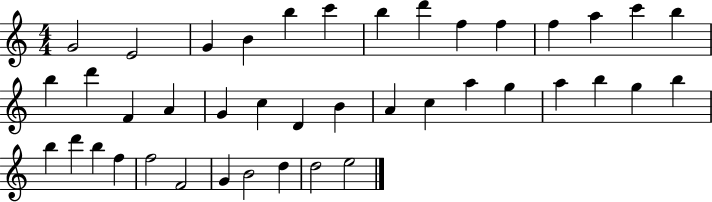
G4/h E4/h G4/q B4/q B5/q C6/q B5/q D6/q F5/q F5/q F5/q A5/q C6/q B5/q B5/q D6/q F4/q A4/q G4/q C5/q D4/q B4/q A4/q C5/q A5/q G5/q A5/q B5/q G5/q B5/q B5/q D6/q B5/q F5/q F5/h F4/h G4/q B4/h D5/q D5/h E5/h